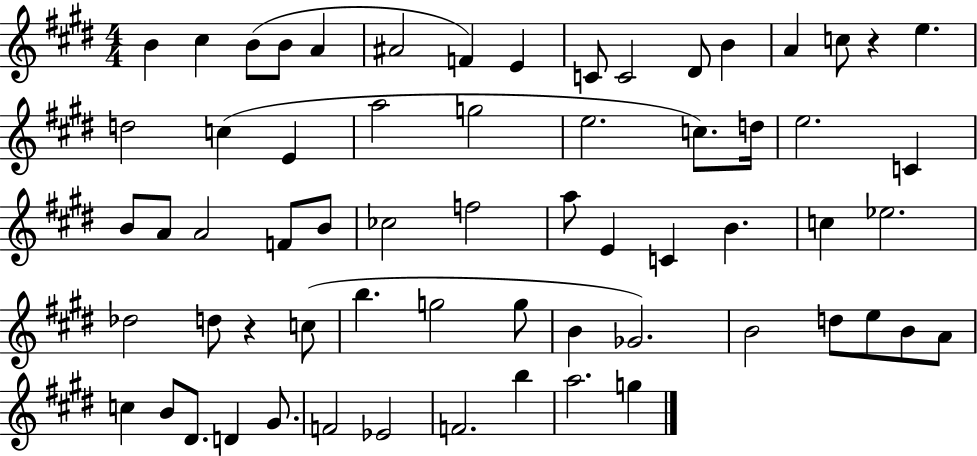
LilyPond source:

{
  \clef treble
  \numericTimeSignature
  \time 4/4
  \key e \major
  b'4 cis''4 b'8( b'8 a'4 | ais'2 f'4) e'4 | c'8 c'2 dis'8 b'4 | a'4 c''8 r4 e''4. | \break d''2 c''4( e'4 | a''2 g''2 | e''2. c''8.) d''16 | e''2. c'4 | \break b'8 a'8 a'2 f'8 b'8 | ces''2 f''2 | a''8 e'4 c'4 b'4. | c''4 ees''2. | \break des''2 d''8 r4 c''8( | b''4. g''2 g''8 | b'4 ges'2.) | b'2 d''8 e''8 b'8 a'8 | \break c''4 b'8 dis'8. d'4 gis'8. | f'2 ees'2 | f'2. b''4 | a''2. g''4 | \break \bar "|."
}